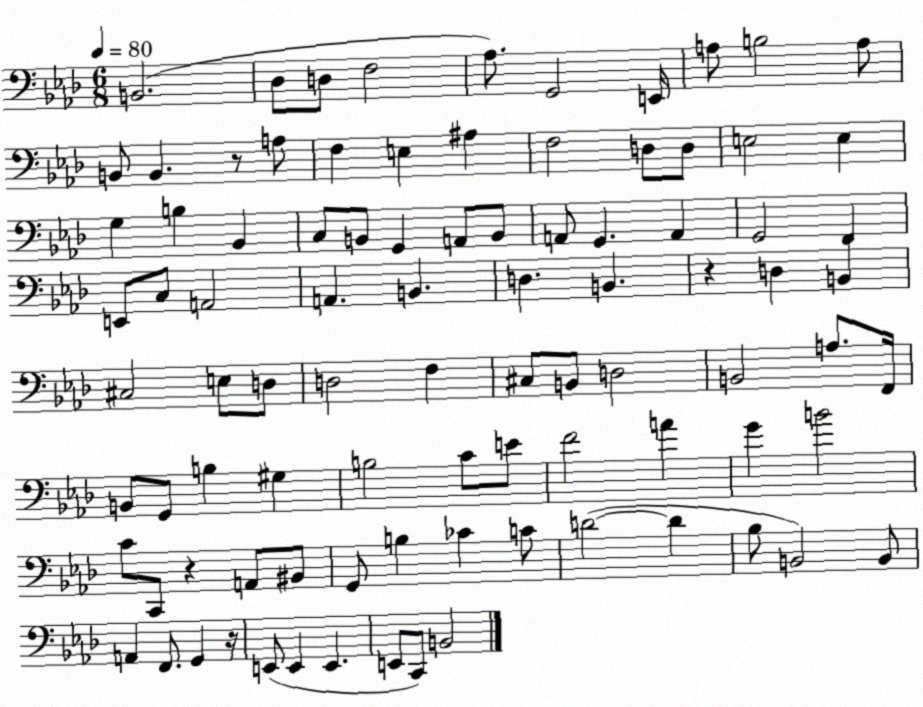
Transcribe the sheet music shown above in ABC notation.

X:1
T:
M:6/8
L:1/8
Q:1/4=80
K:Ab clef=bass
(=B,,6 | D, =D, F,4 | A,3/2) G,,4 =E,,/2 | =A, =B,4 =A, |
=B,, =B,,3 z =A, | F,2 =E,2 ^A,2 | F,4 =D, =D, | =E,4 =E,2 |
G,2 =B,2 _B,,2 | C, =B,, G,,2 =A,, =B,, | =A,, G,,3 =A,,2 | G,,4 F,,2 |
=E,, C, =A,,4 | =A,,3 =B,,3 | =D,3 =B,,3 | z2 =D,2 =B,,2 |
^C,4 =E, =D, | =D,4 F,2 | ^C, =B,, =D,4 | =B,,4 =A,3/2 F,,/2 |
=B,, G,, =B,2 ^G,2 | =B,4 C =E | F4 =A2 | G2 =B4 |
C C,, z2 =A,, ^B,, | G,, =B,2 _C2 =C | (=D4- =D2 | B, =B,,4) =B,, |
=A,,2 F,,3/2 G,,2 z/2 | (=E,, =E,,2 =E,,3 | =E,, C,,) =B,,4 |]